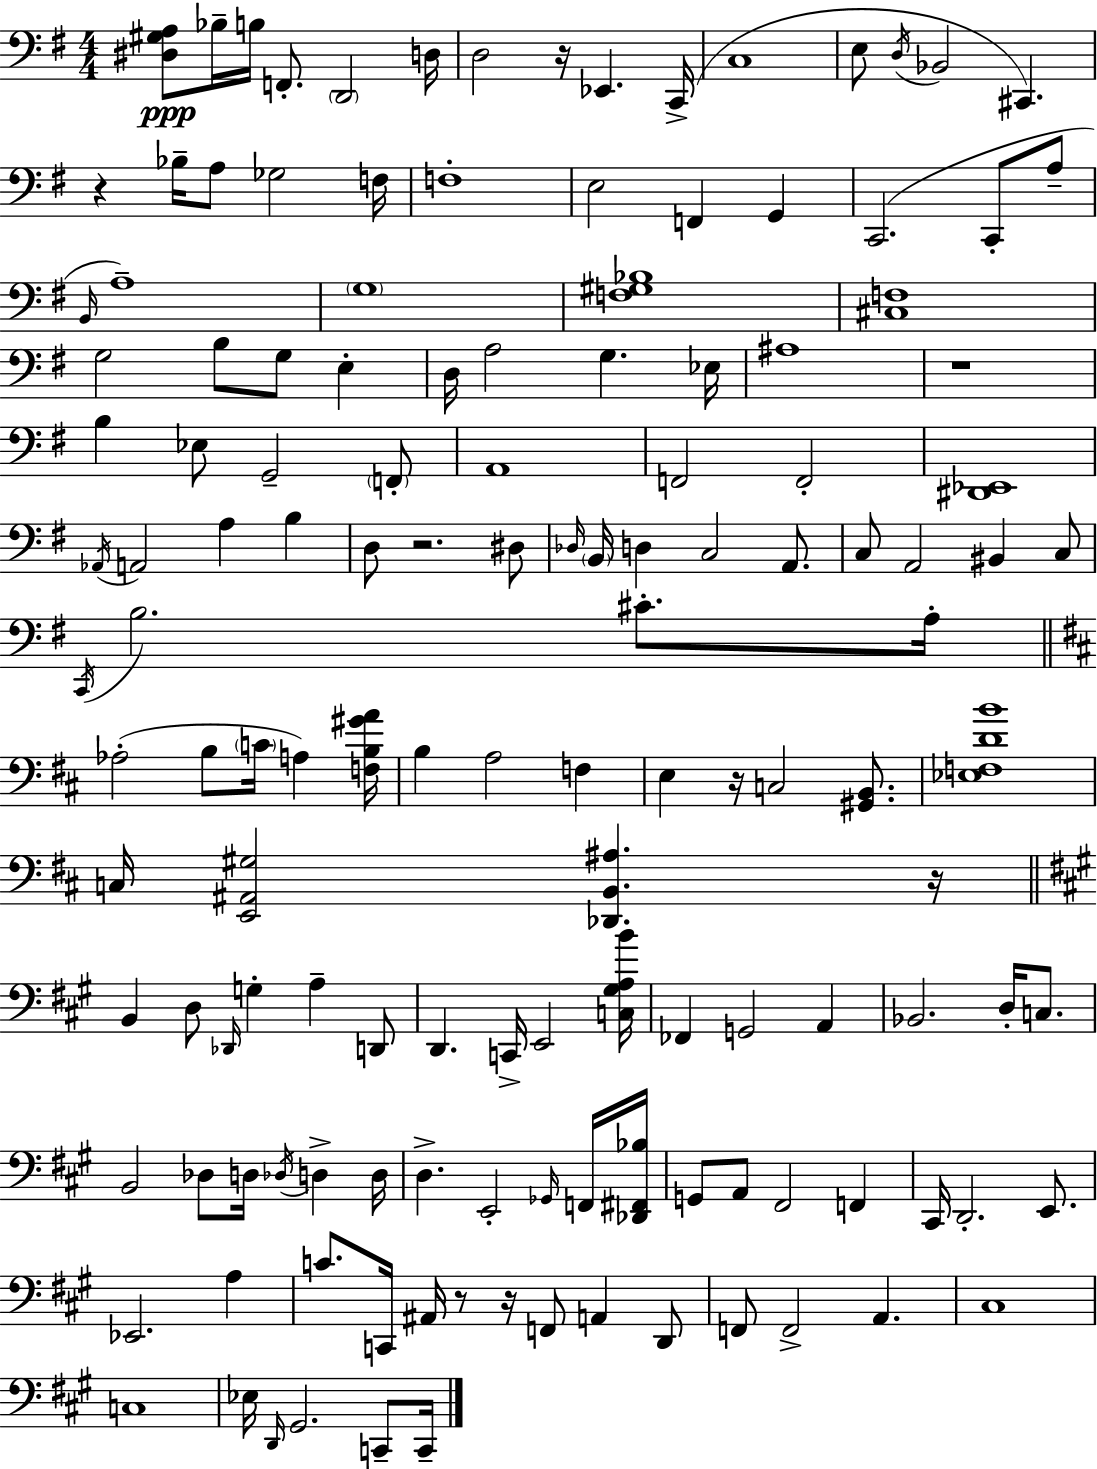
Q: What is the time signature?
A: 4/4